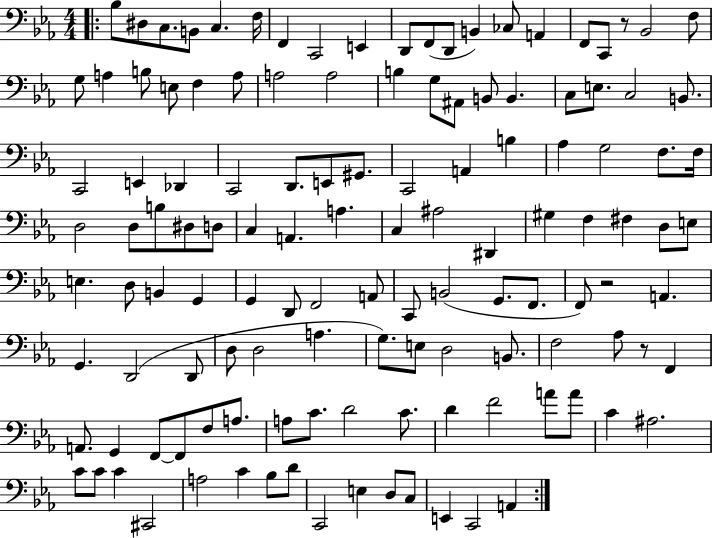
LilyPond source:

{
  \clef bass
  \numericTimeSignature
  \time 4/4
  \key ees \major
  \repeat volta 2 { \bar ".|:" bes8 dis8 c8. b,8 c4. f16 | f,4 c,2 e,4 | d,8 f,8( d,8 b,4) ces8 a,4 | f,8 c,8 r8 bes,2 f8 | \break g8 a4 b8 e8 f4 a8 | a2 a2 | b4 g8 ais,8 b,8 b,4. | c8 e8. c2 b,8. | \break c,2 e,4 des,4 | c,2 d,8. e,8 gis,8. | c,2 a,4 b4 | aes4 g2 f8. f16 | \break d2 d8 b8 dis8 d8 | c4 a,4. a4. | c4 ais2 dis,4 | gis4 f4 fis4 d8 e8 | \break e4. d8 b,4 g,4 | g,4 d,8 f,2 a,8 | c,8 b,2( g,8. f,8. | f,8) r2 a,4. | \break g,4. d,2( d,8 | d8 d2 a4. | g8.) e8 d2 b,8. | f2 aes8 r8 f,4 | \break a,8. g,4 f,8~ f,8 f8 a8. | a8 c'8. d'2 c'8. | d'4 f'2 a'8 a'8 | c'4 ais2. | \break c'8 c'8 c'4 cis,2 | a2 c'4 bes8 d'8 | c,2 e4 d8 c8 | e,4 c,2 a,4 | \break }
}